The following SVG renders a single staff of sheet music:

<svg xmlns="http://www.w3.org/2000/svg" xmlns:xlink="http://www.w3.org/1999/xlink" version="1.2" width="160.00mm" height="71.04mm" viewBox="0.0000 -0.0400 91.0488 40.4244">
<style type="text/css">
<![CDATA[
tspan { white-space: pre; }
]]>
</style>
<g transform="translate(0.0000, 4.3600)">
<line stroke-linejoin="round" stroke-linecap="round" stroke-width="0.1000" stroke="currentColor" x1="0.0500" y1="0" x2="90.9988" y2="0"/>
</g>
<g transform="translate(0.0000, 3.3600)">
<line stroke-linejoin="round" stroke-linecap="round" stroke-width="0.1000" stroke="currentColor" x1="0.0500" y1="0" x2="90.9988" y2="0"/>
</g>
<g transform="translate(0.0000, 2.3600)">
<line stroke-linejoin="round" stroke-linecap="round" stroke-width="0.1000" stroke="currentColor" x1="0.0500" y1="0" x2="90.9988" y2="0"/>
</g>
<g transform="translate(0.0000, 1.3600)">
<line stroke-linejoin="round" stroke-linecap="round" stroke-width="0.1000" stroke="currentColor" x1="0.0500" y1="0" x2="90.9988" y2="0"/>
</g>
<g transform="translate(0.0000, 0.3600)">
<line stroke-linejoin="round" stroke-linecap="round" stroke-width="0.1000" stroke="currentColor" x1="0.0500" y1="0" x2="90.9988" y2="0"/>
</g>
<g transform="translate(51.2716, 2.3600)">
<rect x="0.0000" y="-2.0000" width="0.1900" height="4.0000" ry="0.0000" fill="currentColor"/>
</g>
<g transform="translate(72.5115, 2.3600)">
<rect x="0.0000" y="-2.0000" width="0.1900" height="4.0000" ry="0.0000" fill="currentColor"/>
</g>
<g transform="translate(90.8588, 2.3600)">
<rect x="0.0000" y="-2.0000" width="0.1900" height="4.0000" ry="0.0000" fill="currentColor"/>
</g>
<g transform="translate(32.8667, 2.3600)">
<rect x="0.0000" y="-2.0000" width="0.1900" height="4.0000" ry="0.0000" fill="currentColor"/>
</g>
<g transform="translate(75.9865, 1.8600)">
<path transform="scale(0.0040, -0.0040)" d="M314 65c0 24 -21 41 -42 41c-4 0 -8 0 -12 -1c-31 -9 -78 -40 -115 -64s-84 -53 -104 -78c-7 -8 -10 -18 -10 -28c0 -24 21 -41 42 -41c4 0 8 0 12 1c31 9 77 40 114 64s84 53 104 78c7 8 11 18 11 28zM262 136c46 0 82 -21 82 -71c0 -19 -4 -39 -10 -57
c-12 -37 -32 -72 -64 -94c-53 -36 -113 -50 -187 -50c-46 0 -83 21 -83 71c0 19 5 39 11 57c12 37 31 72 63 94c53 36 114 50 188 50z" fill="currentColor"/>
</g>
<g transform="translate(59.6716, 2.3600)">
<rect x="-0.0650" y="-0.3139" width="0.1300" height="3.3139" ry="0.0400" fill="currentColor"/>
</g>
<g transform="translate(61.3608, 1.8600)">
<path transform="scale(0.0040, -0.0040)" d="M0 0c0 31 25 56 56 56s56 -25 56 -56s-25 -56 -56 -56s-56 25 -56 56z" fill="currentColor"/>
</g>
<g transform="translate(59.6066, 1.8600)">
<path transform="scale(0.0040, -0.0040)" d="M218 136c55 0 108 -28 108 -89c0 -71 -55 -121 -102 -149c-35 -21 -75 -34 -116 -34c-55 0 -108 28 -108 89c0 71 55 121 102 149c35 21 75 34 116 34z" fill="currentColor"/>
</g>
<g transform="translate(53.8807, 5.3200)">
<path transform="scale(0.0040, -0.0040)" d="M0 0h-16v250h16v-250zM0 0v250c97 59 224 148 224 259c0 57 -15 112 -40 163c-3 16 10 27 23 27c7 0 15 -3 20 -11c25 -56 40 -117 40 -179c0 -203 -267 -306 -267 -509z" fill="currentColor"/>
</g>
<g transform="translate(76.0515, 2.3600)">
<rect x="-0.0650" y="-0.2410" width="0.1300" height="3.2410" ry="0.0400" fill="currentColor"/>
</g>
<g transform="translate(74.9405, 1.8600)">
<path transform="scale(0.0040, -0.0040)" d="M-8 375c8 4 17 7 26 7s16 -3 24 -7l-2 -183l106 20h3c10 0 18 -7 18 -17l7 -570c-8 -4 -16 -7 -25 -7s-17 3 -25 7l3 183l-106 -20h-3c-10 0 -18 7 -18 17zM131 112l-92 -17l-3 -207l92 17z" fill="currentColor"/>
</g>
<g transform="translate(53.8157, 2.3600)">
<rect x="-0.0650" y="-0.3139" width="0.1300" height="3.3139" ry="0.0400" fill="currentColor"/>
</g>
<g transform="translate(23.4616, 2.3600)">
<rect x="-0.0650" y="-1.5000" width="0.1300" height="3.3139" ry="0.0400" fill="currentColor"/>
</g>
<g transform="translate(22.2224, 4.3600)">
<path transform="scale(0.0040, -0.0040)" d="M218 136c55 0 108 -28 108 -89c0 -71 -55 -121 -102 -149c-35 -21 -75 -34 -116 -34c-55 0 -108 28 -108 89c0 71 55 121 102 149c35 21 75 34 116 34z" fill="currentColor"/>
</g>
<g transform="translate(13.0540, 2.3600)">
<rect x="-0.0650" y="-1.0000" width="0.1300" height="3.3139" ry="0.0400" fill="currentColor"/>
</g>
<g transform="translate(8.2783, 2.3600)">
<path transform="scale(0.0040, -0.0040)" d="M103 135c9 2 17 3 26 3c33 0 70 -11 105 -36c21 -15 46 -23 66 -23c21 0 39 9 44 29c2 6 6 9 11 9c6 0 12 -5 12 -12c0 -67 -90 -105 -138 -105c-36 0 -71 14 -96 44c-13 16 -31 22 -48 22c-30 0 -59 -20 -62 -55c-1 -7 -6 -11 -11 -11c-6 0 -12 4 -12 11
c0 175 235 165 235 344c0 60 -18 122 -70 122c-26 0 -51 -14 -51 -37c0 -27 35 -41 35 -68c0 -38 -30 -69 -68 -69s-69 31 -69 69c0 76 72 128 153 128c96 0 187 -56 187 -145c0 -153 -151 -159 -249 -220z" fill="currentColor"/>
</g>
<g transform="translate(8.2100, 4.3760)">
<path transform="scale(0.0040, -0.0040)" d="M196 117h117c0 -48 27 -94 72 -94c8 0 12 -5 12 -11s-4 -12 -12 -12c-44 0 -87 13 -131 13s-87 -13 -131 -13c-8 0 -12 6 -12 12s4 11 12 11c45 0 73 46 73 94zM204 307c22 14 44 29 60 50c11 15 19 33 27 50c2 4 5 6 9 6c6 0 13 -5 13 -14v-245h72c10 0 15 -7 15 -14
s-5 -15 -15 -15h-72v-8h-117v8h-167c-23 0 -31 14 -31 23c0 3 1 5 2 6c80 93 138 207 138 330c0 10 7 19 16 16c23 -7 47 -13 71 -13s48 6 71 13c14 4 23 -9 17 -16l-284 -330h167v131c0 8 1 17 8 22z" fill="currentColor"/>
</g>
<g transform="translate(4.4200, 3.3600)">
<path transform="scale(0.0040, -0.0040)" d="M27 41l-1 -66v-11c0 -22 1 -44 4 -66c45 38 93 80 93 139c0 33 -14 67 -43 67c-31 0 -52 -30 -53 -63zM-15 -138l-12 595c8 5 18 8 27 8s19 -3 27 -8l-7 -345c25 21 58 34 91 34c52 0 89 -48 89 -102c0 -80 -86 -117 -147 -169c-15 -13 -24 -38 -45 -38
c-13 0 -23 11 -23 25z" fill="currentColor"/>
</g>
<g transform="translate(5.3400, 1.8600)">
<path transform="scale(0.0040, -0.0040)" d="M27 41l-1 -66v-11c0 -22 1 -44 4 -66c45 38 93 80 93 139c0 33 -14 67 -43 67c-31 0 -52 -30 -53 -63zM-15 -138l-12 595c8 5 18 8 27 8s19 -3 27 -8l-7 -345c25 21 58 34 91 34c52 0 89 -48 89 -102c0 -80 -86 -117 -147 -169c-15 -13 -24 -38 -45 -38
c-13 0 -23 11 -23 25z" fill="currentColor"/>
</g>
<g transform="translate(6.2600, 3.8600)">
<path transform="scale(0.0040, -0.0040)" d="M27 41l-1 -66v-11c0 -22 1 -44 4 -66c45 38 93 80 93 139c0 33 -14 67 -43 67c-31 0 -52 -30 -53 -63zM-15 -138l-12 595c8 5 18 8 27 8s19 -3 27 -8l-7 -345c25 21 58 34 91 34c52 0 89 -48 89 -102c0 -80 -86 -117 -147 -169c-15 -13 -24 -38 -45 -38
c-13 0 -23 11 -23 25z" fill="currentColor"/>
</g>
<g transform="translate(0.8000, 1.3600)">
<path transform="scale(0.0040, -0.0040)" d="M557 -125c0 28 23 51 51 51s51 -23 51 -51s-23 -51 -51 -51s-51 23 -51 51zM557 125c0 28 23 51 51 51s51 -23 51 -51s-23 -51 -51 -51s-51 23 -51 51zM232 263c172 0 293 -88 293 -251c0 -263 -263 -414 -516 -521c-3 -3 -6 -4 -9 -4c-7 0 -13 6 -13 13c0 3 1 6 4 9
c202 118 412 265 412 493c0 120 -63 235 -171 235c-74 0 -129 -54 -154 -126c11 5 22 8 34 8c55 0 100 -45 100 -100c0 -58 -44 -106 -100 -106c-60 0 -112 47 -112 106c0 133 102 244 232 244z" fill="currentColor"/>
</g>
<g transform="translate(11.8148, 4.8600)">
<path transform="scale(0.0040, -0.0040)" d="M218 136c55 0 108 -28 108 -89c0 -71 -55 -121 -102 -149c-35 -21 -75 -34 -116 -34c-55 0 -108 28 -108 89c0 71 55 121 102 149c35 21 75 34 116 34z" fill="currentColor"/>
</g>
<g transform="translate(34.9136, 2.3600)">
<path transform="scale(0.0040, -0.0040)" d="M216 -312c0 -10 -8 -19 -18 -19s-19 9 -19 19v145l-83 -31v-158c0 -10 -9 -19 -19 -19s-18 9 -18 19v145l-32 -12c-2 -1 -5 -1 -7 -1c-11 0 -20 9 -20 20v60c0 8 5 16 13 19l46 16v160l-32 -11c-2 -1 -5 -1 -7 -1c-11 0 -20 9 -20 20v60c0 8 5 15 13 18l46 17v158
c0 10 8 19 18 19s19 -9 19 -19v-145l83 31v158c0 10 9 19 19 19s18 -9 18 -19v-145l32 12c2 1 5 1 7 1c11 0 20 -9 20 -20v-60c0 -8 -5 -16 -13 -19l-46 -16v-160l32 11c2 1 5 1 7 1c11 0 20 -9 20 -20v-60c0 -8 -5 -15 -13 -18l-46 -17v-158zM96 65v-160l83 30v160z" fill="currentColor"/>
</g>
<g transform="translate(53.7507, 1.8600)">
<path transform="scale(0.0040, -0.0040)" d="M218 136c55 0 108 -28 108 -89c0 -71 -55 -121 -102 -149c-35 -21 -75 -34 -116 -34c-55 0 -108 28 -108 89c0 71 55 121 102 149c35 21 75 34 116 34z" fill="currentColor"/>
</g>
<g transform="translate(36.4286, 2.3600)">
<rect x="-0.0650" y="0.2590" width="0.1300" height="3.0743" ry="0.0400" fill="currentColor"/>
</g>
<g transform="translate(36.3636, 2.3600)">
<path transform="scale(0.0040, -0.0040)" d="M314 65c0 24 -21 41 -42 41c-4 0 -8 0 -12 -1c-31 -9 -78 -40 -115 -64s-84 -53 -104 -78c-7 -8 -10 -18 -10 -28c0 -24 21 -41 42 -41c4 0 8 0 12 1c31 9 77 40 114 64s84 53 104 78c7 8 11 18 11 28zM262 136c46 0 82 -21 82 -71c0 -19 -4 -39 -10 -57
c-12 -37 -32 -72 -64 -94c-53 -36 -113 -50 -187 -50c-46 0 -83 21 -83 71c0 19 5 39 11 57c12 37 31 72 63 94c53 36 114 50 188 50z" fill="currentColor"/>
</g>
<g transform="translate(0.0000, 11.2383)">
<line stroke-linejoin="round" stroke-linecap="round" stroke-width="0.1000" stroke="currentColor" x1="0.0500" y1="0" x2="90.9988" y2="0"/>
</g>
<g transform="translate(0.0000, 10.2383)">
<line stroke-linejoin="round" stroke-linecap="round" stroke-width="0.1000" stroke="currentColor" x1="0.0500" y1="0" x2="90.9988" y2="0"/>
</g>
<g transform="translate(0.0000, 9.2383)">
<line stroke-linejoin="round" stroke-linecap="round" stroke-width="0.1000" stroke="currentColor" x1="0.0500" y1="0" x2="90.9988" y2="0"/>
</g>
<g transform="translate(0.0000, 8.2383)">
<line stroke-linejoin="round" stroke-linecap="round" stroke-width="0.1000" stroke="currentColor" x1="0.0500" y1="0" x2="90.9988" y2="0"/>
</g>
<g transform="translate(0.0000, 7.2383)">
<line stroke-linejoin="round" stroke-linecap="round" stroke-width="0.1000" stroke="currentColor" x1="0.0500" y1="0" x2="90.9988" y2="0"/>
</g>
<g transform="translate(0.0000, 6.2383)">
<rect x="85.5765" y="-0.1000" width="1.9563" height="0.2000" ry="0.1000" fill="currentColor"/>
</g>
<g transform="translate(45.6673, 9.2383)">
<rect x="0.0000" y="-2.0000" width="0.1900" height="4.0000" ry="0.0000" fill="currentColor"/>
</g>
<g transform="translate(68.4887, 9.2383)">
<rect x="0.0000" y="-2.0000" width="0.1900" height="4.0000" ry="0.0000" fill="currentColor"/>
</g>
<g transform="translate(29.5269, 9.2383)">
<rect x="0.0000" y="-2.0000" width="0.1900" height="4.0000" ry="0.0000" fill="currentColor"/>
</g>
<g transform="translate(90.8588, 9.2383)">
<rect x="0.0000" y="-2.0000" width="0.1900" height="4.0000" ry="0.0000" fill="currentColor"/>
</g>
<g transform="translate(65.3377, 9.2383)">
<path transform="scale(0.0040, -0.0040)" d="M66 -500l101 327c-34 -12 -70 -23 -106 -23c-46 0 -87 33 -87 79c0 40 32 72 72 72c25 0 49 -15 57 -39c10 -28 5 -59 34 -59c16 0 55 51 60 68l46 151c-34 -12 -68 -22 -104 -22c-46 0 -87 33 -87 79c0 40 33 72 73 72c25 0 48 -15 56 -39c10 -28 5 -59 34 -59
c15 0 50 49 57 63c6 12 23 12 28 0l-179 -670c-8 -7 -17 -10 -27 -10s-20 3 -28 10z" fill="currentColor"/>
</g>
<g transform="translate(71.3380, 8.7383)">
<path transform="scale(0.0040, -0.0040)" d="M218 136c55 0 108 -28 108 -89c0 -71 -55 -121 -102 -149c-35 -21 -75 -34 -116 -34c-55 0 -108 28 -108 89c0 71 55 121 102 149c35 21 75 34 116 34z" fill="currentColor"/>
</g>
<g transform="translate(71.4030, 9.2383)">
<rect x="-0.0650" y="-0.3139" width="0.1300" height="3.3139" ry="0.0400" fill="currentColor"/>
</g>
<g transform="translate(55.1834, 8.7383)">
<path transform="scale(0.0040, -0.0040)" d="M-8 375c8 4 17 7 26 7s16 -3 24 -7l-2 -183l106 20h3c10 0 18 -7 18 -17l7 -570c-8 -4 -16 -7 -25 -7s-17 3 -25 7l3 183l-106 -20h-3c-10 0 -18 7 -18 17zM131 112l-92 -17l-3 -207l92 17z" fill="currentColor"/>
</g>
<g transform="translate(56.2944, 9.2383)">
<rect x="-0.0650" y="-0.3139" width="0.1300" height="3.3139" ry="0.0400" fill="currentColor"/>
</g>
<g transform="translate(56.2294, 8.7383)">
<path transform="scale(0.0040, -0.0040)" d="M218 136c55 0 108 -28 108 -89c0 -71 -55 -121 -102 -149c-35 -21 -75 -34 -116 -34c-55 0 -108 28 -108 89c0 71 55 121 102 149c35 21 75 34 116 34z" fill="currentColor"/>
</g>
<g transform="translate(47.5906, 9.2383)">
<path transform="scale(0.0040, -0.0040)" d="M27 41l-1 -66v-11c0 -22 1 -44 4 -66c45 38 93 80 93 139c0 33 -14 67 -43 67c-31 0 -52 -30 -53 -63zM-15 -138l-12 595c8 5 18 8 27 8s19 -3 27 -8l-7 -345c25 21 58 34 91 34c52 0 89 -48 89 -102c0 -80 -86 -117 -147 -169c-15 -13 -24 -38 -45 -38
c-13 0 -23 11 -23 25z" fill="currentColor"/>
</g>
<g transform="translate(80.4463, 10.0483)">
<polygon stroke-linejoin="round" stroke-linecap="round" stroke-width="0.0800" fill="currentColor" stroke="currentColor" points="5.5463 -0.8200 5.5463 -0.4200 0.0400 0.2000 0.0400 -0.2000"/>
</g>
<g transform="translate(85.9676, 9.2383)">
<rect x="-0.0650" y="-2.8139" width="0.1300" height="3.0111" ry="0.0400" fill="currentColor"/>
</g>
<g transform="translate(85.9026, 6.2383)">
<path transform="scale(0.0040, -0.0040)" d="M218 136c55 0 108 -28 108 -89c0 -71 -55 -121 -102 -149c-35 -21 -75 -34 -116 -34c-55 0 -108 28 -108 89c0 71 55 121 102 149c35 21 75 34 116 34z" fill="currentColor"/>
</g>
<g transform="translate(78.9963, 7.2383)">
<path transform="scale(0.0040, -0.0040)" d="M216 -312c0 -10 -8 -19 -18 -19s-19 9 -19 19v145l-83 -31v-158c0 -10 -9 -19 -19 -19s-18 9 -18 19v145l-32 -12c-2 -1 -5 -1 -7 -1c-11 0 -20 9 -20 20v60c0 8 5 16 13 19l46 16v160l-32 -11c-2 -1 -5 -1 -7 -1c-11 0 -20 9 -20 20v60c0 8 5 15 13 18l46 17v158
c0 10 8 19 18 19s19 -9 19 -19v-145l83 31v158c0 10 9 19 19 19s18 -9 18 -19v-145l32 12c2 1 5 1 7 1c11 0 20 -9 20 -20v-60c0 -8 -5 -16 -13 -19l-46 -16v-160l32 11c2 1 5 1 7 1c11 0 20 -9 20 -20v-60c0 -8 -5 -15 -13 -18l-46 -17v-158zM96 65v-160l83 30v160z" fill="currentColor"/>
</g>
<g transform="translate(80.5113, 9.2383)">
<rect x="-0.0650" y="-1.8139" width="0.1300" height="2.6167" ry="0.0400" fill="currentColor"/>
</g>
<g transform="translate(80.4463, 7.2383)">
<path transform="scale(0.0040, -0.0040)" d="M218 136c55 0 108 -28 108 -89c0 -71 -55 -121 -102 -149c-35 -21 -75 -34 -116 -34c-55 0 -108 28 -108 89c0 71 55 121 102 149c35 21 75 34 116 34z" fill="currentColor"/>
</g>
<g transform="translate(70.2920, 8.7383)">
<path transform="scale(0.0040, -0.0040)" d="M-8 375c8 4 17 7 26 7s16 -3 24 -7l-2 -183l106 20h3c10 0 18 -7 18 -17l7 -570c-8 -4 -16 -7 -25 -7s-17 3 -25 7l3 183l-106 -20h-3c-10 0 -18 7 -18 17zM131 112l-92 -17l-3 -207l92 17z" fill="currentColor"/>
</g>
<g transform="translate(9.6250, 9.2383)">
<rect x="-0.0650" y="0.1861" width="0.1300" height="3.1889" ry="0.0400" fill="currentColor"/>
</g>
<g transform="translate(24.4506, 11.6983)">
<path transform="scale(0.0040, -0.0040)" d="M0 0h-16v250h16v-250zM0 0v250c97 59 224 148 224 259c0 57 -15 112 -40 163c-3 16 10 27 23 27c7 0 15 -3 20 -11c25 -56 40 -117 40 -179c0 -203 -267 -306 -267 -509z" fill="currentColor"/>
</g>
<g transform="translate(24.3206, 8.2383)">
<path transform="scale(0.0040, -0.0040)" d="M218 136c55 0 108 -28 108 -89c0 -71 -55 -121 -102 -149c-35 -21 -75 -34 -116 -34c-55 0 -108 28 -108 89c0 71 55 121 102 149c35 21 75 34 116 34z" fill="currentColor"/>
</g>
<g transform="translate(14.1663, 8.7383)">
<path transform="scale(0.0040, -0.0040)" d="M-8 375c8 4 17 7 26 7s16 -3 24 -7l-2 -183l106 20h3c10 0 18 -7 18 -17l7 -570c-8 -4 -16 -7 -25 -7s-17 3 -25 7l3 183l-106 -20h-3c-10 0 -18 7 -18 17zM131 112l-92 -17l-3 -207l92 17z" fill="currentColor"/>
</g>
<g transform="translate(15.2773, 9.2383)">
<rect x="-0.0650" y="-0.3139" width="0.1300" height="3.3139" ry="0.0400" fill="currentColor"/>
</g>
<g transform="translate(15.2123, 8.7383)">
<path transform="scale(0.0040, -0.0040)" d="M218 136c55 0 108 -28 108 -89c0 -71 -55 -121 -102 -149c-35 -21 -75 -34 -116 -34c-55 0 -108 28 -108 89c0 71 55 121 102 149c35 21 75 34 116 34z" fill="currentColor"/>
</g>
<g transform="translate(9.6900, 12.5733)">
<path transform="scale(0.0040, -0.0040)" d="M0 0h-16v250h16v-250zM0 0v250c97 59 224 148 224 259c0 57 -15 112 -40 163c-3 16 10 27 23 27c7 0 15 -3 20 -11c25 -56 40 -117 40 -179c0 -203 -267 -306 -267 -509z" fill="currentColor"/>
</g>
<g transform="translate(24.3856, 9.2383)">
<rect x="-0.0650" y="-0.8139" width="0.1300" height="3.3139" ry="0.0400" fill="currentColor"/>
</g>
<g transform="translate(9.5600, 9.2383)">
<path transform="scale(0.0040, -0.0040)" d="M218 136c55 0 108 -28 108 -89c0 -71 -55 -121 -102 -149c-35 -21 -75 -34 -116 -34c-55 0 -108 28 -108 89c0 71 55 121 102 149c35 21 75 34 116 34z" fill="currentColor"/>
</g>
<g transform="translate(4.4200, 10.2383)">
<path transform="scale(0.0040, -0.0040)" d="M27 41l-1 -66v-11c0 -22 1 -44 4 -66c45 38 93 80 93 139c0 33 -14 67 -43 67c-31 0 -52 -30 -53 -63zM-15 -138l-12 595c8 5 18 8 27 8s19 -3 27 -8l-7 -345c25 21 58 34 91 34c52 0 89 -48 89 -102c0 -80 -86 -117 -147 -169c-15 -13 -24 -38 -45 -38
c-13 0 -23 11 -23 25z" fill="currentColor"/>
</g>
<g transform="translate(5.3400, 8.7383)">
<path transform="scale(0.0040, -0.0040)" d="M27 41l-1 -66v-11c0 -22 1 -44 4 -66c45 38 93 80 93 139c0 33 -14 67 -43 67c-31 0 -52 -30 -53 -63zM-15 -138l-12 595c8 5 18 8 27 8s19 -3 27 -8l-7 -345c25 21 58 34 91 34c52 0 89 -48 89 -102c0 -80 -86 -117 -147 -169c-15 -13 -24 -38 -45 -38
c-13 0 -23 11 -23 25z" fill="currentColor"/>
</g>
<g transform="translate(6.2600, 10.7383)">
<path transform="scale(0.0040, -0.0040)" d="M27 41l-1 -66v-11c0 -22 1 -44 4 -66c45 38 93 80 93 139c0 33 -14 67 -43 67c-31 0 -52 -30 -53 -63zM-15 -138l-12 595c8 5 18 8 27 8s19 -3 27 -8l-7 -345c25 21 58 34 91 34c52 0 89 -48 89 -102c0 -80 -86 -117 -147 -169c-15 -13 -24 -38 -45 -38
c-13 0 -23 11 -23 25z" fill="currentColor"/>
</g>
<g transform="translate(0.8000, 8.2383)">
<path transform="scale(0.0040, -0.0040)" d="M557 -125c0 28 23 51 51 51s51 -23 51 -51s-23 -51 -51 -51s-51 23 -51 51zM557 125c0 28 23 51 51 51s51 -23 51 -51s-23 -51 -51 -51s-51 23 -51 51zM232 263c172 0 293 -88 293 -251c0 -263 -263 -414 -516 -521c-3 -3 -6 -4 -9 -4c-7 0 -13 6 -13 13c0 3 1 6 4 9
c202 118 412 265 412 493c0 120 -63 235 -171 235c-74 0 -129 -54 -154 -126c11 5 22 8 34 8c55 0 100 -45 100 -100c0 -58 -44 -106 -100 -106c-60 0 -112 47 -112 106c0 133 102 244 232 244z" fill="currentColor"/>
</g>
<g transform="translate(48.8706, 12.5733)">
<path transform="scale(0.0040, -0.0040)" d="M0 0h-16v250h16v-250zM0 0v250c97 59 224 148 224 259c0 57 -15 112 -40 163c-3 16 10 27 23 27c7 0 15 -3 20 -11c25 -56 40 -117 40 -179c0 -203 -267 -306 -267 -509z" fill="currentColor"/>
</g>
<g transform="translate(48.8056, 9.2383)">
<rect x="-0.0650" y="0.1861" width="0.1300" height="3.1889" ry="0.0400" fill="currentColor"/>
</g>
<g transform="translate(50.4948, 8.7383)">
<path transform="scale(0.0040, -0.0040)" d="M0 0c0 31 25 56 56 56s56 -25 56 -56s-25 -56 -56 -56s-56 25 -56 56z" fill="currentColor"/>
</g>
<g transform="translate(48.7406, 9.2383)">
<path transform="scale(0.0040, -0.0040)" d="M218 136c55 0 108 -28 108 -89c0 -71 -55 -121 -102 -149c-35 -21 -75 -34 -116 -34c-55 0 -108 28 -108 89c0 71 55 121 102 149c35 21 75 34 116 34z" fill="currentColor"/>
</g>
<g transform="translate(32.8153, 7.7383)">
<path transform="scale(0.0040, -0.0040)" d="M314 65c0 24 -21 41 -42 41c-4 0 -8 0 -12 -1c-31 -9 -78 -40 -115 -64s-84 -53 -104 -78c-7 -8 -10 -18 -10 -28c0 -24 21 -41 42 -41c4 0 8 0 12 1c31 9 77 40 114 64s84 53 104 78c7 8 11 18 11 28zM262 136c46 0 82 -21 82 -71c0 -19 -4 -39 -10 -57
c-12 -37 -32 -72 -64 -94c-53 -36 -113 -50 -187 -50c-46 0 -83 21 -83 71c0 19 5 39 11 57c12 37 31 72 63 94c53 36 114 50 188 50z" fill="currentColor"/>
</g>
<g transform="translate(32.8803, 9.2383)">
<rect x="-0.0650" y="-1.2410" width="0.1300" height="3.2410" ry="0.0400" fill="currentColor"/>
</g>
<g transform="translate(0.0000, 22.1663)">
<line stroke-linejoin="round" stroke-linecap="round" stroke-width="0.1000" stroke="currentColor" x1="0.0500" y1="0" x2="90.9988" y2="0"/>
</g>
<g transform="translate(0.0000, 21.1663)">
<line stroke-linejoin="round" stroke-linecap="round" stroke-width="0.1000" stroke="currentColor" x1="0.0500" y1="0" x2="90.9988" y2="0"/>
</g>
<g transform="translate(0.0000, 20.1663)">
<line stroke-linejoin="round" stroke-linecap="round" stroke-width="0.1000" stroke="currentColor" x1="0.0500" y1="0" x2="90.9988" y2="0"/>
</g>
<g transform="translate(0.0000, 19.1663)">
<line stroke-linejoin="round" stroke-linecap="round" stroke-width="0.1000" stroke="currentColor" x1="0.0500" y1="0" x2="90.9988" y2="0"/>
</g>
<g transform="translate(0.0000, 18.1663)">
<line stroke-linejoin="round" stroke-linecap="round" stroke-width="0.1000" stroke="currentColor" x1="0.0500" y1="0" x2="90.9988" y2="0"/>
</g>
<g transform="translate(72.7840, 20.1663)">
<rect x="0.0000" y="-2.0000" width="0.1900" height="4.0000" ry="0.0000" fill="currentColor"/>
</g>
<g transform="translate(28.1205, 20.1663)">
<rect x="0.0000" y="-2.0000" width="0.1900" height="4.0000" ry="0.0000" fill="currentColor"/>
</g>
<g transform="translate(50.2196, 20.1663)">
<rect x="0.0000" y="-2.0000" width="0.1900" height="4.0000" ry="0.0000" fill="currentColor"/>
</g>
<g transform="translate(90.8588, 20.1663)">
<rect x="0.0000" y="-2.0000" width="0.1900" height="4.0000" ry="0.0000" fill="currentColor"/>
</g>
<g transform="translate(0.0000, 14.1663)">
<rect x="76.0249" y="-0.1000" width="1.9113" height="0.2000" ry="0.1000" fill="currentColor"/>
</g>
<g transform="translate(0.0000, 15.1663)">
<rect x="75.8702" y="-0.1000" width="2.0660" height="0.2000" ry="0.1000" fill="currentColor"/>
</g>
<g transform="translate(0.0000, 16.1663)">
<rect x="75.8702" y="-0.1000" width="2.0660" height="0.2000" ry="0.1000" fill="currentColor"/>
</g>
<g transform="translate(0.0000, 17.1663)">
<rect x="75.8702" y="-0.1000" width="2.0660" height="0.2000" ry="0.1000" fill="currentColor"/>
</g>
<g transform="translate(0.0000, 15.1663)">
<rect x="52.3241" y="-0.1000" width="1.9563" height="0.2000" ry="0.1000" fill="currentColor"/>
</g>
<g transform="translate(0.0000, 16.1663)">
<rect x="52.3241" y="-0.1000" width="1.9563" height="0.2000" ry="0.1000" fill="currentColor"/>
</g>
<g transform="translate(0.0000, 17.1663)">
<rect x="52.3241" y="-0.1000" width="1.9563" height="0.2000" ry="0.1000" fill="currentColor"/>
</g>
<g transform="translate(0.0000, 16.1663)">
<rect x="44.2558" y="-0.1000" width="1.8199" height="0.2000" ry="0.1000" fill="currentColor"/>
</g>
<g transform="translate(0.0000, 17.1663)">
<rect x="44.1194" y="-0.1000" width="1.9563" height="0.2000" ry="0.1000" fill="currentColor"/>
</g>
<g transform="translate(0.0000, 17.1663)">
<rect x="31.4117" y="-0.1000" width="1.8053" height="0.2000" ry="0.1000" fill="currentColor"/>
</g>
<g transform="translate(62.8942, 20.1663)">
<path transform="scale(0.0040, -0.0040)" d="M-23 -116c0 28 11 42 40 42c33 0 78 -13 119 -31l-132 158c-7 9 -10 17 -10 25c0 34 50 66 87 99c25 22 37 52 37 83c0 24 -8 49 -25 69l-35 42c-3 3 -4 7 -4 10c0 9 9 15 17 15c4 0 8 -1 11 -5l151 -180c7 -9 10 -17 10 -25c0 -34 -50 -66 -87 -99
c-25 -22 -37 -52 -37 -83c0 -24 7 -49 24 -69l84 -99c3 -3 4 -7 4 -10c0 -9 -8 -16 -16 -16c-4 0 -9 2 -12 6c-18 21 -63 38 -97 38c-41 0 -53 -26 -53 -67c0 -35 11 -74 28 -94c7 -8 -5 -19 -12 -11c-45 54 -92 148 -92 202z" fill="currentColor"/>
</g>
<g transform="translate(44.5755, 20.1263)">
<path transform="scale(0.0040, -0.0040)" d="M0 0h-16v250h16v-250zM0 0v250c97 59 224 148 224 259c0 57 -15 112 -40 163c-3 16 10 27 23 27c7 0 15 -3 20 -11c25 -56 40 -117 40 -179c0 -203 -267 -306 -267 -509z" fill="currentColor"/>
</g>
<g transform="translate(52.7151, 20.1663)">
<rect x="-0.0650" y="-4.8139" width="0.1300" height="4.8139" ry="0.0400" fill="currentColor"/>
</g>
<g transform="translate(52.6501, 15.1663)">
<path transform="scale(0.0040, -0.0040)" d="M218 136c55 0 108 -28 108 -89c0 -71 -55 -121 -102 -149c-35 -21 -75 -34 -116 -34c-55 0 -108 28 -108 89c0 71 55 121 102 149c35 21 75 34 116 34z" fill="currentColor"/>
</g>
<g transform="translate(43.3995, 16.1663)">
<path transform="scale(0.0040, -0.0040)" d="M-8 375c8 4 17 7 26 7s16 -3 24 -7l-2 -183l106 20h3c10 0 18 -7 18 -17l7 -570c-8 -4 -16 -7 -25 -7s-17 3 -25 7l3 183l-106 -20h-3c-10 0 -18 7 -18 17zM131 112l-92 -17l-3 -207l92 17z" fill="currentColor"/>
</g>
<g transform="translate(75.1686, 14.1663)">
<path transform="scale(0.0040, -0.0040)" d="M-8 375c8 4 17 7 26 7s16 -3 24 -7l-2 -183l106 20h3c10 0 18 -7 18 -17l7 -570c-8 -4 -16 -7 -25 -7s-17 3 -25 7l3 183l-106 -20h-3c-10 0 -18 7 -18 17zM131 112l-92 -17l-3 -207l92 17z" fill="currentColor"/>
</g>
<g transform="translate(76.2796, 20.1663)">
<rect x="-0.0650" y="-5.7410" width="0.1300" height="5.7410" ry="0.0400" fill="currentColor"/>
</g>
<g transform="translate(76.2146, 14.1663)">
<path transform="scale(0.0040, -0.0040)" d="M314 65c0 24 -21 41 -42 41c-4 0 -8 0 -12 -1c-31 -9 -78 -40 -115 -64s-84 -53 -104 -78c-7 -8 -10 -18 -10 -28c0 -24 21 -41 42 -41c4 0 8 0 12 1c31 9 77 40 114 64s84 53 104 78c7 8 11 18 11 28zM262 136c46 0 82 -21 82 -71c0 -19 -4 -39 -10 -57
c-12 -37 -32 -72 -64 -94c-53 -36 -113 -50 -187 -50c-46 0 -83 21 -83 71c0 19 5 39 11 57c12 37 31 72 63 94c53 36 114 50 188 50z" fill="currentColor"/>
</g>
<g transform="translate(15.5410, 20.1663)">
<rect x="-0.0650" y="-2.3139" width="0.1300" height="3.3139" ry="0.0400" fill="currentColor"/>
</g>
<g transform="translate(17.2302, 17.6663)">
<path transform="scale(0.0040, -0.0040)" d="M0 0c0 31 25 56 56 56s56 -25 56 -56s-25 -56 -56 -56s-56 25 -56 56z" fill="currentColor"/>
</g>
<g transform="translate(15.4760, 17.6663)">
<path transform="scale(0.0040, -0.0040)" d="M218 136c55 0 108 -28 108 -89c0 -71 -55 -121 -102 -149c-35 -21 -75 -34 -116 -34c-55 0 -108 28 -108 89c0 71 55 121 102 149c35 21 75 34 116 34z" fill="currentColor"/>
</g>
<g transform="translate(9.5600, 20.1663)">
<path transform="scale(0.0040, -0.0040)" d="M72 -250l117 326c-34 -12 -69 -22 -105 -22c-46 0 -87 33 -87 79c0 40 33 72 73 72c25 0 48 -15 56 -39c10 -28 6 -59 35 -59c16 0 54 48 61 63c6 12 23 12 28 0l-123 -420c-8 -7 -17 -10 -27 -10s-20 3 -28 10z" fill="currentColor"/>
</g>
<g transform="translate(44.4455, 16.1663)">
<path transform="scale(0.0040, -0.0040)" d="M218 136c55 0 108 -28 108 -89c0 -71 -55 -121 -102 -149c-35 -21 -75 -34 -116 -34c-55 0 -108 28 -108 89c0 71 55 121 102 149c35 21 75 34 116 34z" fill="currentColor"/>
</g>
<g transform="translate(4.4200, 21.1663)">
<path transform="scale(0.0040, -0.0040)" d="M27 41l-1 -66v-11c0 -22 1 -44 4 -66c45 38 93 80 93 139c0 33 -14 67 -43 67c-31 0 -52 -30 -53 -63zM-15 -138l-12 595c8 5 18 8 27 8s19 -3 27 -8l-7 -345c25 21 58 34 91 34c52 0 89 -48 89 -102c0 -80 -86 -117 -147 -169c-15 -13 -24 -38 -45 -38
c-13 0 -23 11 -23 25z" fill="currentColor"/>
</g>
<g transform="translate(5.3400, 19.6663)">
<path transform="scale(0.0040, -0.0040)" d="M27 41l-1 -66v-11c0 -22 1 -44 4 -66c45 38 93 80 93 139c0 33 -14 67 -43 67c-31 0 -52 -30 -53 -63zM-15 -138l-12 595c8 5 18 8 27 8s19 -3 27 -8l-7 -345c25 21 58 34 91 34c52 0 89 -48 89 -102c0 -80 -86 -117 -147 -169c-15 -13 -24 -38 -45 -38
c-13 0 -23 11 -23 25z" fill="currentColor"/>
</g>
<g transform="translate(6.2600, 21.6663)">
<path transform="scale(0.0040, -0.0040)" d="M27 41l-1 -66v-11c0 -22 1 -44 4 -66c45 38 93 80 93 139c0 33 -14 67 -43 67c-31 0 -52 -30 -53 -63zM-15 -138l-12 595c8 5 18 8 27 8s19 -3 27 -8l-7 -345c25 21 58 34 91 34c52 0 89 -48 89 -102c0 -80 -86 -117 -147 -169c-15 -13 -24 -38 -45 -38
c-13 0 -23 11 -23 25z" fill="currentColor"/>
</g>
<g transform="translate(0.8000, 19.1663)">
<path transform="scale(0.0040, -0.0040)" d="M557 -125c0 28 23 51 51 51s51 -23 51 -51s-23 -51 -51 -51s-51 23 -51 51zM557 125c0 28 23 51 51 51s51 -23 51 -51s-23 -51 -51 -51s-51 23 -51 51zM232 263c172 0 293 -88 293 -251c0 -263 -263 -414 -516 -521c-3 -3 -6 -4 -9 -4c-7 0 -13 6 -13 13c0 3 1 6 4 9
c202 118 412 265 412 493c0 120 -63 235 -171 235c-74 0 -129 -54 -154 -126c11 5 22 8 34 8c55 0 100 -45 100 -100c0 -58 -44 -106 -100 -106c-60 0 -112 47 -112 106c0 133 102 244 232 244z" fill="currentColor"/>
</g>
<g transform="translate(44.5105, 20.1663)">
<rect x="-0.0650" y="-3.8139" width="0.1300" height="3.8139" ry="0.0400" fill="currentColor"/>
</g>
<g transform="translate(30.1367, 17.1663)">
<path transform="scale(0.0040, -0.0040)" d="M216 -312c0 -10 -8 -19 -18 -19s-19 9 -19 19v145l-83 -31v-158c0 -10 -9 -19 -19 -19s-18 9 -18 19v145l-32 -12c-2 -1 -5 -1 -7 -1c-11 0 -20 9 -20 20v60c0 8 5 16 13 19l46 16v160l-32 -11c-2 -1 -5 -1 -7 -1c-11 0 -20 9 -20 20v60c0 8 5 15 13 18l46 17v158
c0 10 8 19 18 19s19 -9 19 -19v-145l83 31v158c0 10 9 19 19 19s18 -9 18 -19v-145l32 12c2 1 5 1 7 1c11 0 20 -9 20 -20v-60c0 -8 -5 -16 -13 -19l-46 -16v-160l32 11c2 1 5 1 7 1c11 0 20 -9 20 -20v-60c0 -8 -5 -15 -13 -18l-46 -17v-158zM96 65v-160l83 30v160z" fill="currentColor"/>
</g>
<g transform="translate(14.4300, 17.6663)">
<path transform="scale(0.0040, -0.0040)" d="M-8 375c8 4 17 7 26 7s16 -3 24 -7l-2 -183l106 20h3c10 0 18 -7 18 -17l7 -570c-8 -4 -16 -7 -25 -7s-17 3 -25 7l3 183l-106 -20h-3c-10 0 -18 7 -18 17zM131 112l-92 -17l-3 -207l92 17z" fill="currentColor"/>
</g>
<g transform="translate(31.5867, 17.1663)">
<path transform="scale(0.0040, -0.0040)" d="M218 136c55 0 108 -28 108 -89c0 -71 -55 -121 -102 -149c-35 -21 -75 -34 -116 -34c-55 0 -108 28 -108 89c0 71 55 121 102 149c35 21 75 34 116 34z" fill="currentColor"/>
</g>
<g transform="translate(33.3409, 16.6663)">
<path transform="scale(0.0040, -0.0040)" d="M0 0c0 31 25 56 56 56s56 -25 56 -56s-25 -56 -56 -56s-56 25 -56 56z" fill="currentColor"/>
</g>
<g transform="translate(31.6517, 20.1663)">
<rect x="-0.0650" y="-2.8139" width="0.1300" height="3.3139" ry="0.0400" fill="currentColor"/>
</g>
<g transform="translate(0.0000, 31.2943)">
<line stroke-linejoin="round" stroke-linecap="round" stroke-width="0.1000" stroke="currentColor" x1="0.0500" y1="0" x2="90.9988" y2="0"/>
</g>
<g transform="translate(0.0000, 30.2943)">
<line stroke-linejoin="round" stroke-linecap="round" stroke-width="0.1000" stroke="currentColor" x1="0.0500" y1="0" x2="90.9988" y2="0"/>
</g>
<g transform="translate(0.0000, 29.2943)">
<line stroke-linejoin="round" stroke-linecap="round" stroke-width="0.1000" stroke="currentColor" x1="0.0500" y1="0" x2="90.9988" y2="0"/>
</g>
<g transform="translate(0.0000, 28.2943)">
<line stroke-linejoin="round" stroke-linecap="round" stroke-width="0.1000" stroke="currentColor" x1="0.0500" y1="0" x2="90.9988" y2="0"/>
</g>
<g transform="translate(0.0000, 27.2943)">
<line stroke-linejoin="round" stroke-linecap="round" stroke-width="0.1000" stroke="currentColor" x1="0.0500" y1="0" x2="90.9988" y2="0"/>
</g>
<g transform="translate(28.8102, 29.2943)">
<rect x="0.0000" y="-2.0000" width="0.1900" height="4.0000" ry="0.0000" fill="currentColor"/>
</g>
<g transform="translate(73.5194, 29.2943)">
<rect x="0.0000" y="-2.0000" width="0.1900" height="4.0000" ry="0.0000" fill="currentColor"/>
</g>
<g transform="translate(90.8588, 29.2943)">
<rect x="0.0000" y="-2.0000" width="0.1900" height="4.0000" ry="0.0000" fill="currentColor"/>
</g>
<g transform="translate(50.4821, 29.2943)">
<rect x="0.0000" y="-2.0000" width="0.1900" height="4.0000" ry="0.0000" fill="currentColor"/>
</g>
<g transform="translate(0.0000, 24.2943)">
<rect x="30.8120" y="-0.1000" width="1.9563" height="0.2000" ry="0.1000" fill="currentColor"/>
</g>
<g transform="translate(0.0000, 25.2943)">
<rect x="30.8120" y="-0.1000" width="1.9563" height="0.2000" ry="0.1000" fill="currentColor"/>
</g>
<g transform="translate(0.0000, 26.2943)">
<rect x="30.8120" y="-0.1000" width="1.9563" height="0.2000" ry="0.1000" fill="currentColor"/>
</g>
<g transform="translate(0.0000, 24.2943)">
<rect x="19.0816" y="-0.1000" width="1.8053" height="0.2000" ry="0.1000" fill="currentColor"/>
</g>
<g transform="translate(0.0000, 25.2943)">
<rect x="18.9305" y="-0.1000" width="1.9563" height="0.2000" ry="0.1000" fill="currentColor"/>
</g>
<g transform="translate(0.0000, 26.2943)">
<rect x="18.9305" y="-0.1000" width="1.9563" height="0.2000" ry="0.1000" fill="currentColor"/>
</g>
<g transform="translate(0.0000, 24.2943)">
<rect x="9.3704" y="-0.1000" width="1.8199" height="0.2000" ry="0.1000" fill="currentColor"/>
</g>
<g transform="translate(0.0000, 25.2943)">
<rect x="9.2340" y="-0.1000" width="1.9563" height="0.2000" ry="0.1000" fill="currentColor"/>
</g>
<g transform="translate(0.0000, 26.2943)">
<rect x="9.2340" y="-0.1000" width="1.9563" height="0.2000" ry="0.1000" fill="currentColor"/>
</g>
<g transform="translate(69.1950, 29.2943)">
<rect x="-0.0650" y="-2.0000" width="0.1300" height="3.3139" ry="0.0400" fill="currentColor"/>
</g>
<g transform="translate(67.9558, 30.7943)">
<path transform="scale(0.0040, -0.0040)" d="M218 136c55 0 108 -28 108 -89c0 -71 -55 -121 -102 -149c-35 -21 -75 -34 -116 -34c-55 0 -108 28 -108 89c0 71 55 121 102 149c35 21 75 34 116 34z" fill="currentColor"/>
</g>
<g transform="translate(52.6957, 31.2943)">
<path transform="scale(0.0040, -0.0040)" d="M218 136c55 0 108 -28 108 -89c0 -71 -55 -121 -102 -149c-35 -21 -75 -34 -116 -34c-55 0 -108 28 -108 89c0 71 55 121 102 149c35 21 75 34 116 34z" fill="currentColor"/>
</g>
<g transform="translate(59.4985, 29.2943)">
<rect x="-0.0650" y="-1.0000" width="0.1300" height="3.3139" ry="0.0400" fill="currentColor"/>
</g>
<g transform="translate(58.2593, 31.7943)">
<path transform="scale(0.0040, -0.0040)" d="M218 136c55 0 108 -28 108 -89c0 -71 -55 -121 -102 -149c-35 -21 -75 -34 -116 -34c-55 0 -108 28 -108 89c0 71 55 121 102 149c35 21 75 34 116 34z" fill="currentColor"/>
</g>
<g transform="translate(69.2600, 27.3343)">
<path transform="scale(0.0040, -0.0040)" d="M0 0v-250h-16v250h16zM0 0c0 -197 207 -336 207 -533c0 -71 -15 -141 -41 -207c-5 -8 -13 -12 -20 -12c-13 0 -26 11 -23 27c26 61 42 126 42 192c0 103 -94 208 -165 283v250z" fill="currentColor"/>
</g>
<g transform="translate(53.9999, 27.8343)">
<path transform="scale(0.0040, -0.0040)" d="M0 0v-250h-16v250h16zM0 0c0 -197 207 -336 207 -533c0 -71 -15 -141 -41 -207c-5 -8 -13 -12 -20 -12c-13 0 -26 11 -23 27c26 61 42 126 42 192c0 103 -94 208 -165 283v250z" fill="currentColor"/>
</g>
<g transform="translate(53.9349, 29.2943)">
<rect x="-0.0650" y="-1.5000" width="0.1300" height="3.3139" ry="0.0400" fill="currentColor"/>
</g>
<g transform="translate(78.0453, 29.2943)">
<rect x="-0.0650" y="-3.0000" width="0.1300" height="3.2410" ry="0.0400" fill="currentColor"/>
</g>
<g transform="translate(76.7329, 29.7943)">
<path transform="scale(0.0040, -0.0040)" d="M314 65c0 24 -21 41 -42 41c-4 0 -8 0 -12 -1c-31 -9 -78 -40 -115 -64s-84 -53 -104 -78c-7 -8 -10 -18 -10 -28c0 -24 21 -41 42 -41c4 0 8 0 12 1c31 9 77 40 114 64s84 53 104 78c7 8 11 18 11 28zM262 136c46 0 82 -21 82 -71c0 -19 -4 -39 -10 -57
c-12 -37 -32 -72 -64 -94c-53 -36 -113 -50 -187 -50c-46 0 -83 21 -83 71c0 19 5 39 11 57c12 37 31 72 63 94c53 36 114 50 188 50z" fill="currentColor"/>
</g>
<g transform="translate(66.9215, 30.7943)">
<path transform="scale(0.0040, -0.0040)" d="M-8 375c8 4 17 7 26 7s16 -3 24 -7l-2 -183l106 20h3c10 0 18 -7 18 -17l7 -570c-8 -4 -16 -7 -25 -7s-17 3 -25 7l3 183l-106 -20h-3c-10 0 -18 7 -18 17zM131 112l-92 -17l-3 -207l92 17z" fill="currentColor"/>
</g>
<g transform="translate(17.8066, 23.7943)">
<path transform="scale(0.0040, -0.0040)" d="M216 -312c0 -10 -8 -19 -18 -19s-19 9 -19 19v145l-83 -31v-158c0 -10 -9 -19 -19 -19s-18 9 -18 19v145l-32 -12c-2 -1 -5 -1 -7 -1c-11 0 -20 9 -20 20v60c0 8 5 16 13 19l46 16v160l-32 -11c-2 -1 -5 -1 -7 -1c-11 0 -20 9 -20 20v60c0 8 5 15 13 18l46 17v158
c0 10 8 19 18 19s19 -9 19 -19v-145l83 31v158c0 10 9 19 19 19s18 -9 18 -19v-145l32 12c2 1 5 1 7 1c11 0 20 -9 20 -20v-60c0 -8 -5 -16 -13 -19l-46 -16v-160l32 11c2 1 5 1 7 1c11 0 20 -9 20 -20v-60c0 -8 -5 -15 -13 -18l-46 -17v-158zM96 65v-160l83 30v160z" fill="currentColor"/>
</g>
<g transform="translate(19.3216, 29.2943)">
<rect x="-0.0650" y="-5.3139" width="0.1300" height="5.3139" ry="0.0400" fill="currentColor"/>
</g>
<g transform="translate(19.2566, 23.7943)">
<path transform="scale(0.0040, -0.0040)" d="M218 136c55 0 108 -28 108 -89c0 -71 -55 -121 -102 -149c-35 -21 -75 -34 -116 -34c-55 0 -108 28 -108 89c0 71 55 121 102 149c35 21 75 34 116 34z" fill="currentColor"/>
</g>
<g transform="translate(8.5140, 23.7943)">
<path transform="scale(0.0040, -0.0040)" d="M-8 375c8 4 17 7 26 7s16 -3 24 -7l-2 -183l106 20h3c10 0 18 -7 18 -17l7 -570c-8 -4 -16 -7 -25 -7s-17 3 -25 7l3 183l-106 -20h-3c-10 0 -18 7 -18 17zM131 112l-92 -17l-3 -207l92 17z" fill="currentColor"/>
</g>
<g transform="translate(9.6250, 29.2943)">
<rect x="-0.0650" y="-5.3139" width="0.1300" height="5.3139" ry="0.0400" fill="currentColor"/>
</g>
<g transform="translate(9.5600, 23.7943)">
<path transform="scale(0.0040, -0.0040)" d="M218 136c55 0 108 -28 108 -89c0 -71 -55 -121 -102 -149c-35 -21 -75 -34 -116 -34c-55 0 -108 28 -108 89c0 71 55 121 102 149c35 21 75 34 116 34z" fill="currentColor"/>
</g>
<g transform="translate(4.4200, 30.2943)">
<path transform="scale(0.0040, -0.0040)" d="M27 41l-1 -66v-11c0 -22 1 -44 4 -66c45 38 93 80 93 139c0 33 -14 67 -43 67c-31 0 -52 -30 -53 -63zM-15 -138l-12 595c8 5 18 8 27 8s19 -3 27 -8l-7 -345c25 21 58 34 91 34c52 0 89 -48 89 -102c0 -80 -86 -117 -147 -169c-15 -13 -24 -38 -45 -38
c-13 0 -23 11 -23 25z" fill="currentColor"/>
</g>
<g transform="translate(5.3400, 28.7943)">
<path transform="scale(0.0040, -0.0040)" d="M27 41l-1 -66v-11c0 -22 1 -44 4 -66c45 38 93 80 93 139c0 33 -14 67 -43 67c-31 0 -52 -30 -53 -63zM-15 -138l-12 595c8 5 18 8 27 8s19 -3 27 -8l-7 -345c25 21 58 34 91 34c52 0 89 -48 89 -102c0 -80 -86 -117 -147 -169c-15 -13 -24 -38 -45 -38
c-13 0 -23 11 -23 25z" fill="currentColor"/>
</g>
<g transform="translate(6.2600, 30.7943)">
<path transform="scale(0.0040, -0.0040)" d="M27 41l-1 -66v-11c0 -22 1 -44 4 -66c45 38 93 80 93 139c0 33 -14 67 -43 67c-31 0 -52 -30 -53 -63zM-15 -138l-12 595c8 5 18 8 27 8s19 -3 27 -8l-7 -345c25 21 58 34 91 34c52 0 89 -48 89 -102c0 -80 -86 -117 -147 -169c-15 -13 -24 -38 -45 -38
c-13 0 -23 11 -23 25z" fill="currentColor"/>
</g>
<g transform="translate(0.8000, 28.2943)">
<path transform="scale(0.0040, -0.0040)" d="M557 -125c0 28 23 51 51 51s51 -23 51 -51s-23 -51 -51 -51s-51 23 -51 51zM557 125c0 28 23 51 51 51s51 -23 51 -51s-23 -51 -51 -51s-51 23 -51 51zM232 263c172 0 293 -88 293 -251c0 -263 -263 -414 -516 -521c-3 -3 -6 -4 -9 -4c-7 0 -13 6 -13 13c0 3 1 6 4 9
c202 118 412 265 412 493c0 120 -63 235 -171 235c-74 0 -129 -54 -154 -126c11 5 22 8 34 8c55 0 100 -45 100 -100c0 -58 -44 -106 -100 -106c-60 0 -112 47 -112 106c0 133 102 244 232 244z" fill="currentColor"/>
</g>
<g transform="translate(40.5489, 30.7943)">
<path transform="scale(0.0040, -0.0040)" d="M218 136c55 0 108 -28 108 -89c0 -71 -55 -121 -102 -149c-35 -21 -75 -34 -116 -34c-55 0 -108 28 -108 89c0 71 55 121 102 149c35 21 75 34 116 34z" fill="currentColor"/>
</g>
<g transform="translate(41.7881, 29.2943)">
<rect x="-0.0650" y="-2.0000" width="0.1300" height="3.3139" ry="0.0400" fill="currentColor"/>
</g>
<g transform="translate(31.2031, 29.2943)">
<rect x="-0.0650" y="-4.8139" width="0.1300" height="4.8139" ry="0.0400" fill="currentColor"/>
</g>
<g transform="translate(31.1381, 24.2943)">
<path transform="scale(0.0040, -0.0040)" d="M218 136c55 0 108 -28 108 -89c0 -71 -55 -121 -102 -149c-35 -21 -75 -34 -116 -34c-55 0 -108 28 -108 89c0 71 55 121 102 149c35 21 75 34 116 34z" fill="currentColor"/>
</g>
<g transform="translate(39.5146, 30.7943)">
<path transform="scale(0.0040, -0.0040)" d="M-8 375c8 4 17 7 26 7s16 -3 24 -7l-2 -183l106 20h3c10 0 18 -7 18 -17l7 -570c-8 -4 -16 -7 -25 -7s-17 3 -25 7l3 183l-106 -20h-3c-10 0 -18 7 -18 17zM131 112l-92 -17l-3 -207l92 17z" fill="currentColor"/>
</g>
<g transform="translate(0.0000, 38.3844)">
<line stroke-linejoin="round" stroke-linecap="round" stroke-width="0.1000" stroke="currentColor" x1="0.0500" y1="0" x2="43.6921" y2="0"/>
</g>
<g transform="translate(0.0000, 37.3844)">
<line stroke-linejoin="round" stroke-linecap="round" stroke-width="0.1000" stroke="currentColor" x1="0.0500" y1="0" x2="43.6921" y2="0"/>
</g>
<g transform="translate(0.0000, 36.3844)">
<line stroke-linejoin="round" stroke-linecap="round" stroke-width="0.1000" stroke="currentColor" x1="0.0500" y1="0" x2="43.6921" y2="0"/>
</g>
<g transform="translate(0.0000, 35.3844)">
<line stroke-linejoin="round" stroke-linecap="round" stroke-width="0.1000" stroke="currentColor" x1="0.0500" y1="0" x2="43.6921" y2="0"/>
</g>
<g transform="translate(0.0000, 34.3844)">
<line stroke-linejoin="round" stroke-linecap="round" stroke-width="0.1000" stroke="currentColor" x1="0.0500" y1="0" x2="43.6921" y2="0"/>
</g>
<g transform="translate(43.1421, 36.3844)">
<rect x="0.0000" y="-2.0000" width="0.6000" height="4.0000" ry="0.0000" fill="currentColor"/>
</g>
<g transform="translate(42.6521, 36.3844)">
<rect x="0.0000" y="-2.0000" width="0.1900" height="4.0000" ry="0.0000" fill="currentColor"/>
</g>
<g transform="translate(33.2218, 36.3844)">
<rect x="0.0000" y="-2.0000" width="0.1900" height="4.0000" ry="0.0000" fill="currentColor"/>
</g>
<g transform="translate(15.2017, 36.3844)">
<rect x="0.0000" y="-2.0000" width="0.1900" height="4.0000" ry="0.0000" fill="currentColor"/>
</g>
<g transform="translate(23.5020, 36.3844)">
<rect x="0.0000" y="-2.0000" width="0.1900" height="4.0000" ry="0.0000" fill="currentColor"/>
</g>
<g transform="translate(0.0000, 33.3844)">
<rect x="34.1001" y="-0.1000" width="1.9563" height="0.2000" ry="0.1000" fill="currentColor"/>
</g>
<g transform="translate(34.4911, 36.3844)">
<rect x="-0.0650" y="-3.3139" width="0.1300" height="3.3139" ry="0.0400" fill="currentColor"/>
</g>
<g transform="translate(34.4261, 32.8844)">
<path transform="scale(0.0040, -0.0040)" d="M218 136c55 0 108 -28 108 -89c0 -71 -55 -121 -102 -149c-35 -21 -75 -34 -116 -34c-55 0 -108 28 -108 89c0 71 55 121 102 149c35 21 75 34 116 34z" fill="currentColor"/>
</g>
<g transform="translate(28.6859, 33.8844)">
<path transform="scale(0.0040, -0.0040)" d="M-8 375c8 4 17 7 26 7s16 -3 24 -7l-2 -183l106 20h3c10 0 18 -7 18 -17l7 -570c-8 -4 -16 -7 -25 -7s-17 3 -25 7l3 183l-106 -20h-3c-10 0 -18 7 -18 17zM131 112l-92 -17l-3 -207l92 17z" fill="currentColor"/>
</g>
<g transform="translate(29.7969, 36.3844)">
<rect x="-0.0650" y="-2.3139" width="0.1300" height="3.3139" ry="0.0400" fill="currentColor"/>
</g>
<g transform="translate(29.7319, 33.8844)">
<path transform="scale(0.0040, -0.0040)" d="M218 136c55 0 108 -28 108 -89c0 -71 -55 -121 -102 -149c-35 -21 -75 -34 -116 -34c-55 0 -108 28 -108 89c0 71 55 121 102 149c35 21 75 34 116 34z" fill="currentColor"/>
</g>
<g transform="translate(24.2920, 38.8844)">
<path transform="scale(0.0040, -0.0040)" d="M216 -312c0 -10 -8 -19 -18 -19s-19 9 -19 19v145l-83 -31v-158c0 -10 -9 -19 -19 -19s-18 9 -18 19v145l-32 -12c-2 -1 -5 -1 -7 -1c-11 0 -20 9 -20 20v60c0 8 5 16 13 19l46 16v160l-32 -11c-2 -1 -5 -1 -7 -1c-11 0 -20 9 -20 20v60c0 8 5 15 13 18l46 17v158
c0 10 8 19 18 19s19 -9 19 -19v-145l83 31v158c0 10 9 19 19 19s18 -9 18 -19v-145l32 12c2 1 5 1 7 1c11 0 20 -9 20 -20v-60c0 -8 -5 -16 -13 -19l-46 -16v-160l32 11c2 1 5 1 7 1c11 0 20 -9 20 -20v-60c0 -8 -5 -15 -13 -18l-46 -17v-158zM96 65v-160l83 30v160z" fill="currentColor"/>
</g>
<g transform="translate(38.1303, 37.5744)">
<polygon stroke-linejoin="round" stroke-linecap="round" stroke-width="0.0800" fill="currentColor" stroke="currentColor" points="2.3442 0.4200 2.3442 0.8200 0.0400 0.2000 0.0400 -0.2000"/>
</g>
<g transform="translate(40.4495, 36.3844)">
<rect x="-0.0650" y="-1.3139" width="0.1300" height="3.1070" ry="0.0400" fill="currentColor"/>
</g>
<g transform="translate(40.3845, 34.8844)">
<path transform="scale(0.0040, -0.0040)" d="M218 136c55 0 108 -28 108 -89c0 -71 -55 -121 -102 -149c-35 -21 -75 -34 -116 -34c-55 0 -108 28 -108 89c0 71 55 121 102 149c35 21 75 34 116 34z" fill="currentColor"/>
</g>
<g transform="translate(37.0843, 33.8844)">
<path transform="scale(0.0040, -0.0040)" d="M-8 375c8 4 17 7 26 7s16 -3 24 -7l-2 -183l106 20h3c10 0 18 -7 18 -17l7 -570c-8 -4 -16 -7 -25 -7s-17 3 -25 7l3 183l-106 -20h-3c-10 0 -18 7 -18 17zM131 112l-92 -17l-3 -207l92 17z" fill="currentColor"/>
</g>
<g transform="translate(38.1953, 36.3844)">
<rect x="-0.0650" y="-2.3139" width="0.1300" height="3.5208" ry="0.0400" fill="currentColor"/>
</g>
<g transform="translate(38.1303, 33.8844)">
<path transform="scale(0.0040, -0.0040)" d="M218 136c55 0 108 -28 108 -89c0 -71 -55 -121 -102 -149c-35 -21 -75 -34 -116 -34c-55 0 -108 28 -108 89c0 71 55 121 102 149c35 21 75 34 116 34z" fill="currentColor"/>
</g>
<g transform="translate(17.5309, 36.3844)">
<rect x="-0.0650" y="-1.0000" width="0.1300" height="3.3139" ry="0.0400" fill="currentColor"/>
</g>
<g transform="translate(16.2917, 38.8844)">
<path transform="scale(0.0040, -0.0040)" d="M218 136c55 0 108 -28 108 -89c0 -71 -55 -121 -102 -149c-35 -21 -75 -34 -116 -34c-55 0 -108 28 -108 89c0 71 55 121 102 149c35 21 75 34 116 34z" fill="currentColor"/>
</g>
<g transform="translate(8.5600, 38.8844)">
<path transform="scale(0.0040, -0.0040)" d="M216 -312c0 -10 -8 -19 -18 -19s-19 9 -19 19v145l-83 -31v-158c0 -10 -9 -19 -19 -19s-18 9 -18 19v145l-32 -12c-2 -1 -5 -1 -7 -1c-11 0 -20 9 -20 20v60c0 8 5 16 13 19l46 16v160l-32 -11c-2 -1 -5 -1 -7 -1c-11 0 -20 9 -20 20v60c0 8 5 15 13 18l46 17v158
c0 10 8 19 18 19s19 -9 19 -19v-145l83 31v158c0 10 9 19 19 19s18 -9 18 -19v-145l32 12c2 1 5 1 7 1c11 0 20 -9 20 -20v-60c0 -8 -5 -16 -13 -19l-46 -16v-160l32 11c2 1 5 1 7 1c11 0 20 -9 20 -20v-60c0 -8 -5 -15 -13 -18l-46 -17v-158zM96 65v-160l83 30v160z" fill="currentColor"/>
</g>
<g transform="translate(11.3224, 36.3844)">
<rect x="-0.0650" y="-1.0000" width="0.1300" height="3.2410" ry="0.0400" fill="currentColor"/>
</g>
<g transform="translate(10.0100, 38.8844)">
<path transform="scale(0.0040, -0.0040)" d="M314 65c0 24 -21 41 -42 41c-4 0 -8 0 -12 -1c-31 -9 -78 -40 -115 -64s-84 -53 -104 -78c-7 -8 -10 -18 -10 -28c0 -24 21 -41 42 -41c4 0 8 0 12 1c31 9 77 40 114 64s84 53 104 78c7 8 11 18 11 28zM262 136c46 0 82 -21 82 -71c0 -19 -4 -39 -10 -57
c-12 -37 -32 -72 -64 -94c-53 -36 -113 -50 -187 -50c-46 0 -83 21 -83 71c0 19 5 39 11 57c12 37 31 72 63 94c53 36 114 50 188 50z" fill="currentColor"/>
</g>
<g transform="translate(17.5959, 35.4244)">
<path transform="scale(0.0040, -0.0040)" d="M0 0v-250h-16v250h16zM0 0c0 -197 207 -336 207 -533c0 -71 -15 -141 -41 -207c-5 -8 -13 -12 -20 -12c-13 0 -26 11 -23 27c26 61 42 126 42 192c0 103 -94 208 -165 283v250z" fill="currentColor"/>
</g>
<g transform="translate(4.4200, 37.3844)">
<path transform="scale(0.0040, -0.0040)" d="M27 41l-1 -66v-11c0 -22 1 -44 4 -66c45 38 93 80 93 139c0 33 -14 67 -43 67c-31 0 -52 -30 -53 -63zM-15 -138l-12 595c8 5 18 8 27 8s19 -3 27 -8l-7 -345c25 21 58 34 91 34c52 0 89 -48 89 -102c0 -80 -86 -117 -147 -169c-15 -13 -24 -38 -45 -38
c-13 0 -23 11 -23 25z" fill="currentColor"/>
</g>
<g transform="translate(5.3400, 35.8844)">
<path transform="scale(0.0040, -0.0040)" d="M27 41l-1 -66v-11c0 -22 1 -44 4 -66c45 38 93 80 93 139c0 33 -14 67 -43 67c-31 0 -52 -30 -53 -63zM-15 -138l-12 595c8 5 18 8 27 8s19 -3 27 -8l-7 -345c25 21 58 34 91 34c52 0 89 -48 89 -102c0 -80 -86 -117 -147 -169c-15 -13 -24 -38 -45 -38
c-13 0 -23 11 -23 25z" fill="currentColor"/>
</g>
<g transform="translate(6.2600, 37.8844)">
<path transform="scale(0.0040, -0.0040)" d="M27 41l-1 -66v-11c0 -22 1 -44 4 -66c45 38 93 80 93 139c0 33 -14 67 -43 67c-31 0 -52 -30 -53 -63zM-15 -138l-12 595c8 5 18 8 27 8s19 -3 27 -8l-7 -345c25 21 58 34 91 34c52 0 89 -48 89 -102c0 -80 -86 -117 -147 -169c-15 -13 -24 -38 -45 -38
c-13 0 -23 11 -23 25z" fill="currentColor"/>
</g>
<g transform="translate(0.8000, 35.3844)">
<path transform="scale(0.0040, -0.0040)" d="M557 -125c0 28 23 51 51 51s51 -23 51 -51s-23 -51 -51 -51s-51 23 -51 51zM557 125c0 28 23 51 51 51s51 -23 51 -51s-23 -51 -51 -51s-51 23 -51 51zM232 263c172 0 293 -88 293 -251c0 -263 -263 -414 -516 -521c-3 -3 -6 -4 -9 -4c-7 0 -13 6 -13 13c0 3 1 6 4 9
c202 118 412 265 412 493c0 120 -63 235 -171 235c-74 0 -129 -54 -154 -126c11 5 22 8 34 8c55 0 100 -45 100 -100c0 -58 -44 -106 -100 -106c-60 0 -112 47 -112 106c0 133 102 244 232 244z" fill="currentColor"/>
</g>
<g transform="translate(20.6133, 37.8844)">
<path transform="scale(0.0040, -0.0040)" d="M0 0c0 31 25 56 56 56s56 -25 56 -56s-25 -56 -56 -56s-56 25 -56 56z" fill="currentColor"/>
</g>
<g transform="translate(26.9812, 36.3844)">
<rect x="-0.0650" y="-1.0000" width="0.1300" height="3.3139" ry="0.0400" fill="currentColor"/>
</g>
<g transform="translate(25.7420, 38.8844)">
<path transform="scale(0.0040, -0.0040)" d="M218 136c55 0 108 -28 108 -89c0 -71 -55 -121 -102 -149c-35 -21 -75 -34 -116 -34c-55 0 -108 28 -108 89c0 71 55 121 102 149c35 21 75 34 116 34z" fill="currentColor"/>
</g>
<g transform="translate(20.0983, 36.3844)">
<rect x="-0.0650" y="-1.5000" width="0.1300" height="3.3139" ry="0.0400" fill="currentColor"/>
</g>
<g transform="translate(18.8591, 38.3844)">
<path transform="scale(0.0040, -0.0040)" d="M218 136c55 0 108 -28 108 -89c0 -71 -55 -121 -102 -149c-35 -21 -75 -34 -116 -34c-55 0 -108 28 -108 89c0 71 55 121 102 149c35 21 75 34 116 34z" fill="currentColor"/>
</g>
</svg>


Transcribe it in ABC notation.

X:1
T:
M:2/4
L:1/8
K:Eb clef=bass
F,,2 G,,2 | ^D,4 | E, E,3 | =E,4 |
D, =E,2 F, | G,4 | _D,3/2 =E,2 z/2 | =E,2 ^A, C |
z =B,3 | ^C3 =E | G2 z2 | =B4 |
=A2 ^A2 | G2 =A,,2 | G,, F,,2 =A,, | C,4 |
^F,,4 | F,, G,,3 | ^F,,2 =B,2 | D2 =B, G, |]